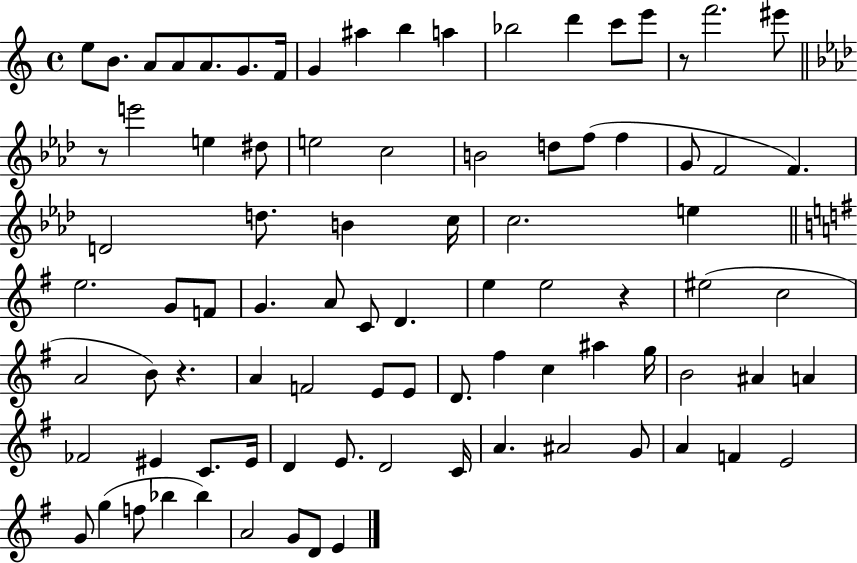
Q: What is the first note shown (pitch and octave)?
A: E5